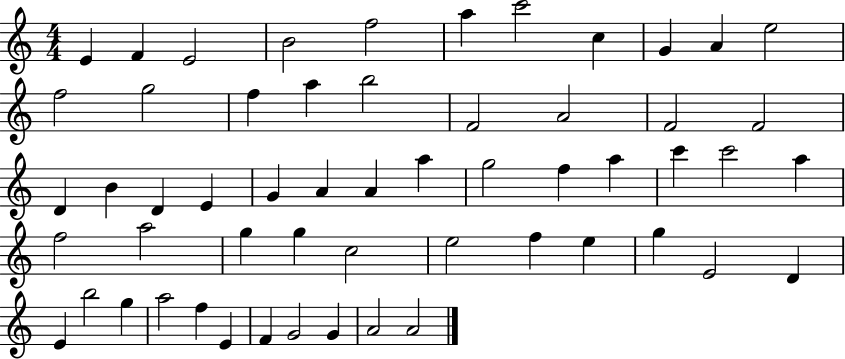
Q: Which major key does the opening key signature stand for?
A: C major